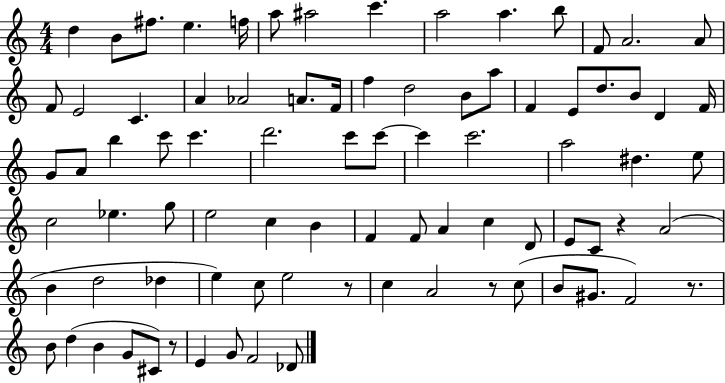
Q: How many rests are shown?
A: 5